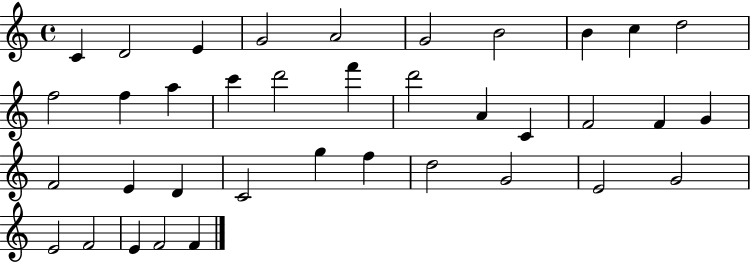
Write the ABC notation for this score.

X:1
T:
M:C
L:1/8
K:C
C2 D4 E2 | G4 A4 | G4 B4 | B2 c2 d4 |
f4 f2 a2 | c'2 d'4 f'2 | d'4 A2 C2 | F4 F2 G2 |
F4 E2 D2 | C4 g2 f2 | d4 G4 | E4 G4 |
E4 F4 | E2 F4 F2 |]